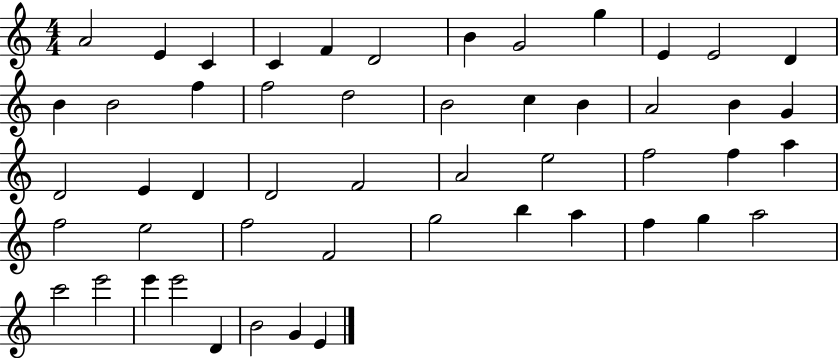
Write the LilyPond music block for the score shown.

{
  \clef treble
  \numericTimeSignature
  \time 4/4
  \key c \major
  a'2 e'4 c'4 | c'4 f'4 d'2 | b'4 g'2 g''4 | e'4 e'2 d'4 | \break b'4 b'2 f''4 | f''2 d''2 | b'2 c''4 b'4 | a'2 b'4 g'4 | \break d'2 e'4 d'4 | d'2 f'2 | a'2 e''2 | f''2 f''4 a''4 | \break f''2 e''2 | f''2 f'2 | g''2 b''4 a''4 | f''4 g''4 a''2 | \break c'''2 e'''2 | e'''4 e'''2 d'4 | b'2 g'4 e'4 | \bar "|."
}